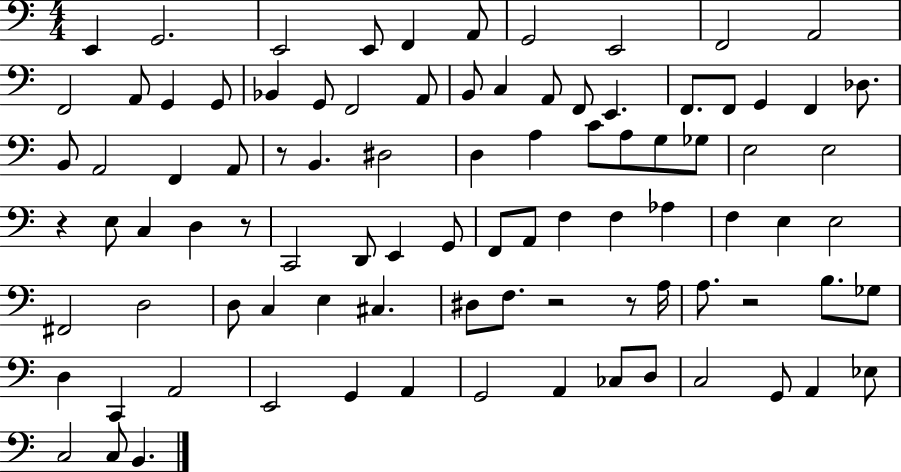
E2/q G2/h. E2/h E2/e F2/q A2/e G2/h E2/h F2/h A2/h F2/h A2/e G2/q G2/e Bb2/q G2/e F2/h A2/e B2/e C3/q A2/e F2/e E2/q. F2/e. F2/e G2/q F2/q Db3/e. B2/e A2/h F2/q A2/e R/e B2/q. D#3/h D3/q A3/q C4/e A3/e G3/e Gb3/e E3/h E3/h R/q E3/e C3/q D3/q R/e C2/h D2/e E2/q G2/e F2/e A2/e F3/q F3/q Ab3/q F3/q E3/q E3/h F#2/h D3/h D3/e C3/q E3/q C#3/q. D#3/e F3/e. R/h R/e A3/s A3/e. R/h B3/e. Gb3/e D3/q C2/q A2/h E2/h G2/q A2/q G2/h A2/q Cb3/e D3/e C3/h G2/e A2/q Eb3/e C3/h C3/e B2/q.